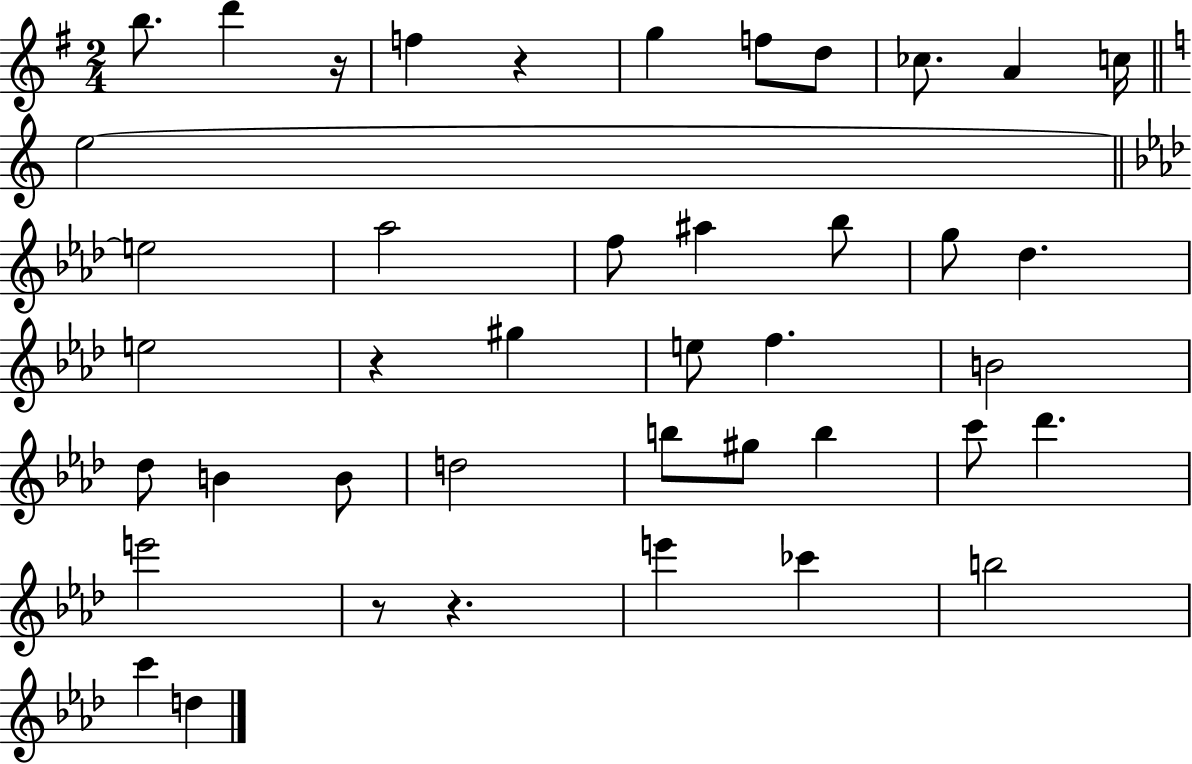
{
  \clef treble
  \numericTimeSignature
  \time 2/4
  \key g \major
  b''8. d'''4 r16 | f''4 r4 | g''4 f''8 d''8 | ces''8. a'4 c''16 | \break \bar "||" \break \key c \major e''2~ | \bar "||" \break \key aes \major e''2 | aes''2 | f''8 ais''4 bes''8 | g''8 des''4. | \break e''2 | r4 gis''4 | e''8 f''4. | b'2 | \break des''8 b'4 b'8 | d''2 | b''8 gis''8 b''4 | c'''8 des'''4. | \break e'''2 | r8 r4. | e'''4 ces'''4 | b''2 | \break c'''4 d''4 | \bar "|."
}